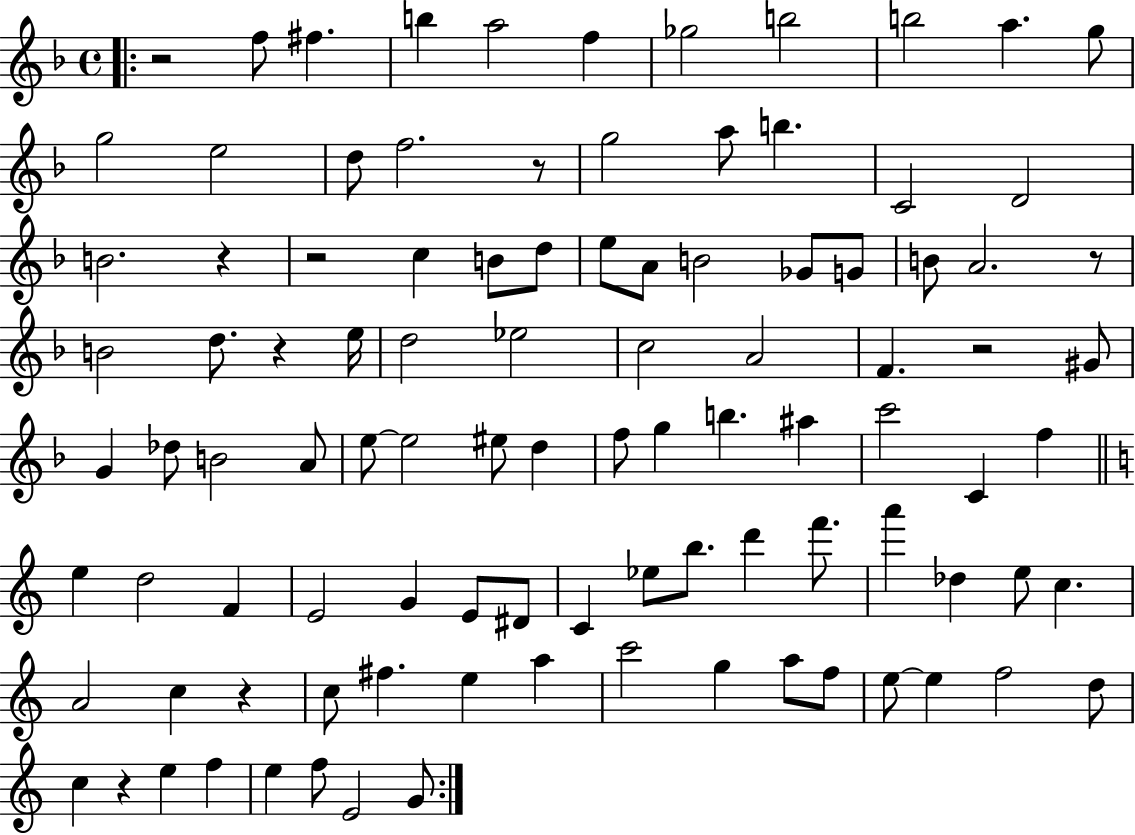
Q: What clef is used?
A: treble